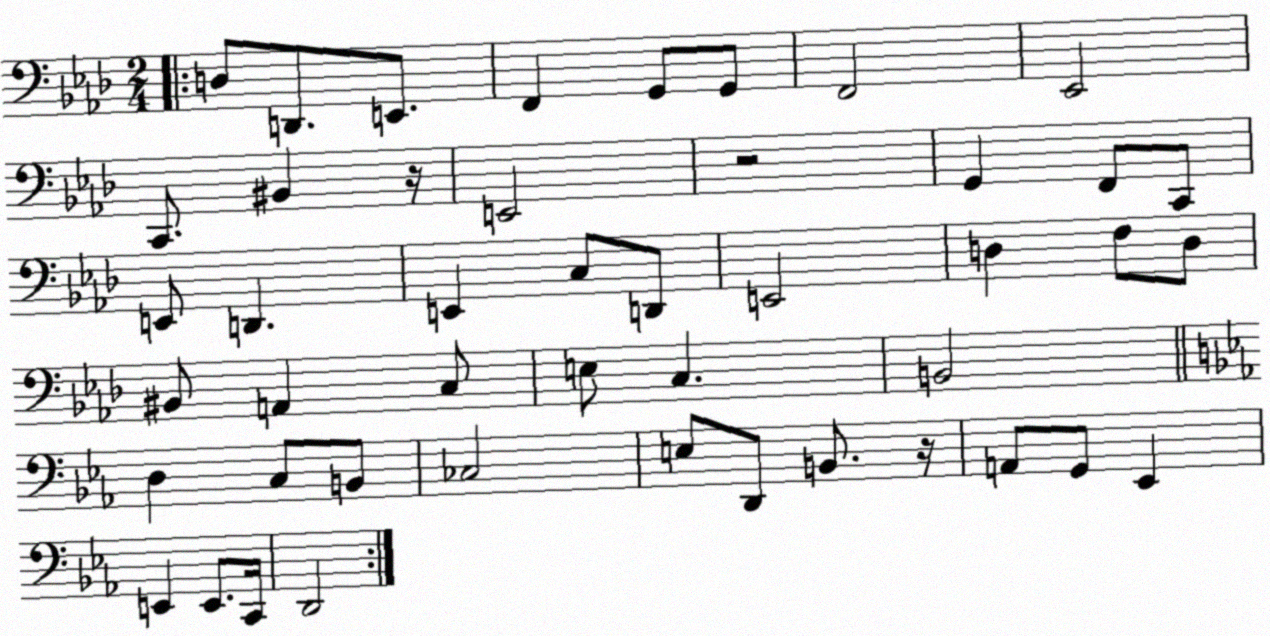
X:1
T:
M:2/4
L:1/8
K:Ab clef=bass
|: =D, =D,,3/2 =E,,3/2 | F,,2 G,, G,, | F,,4 | E,,4 |
C,,3/2 ^B,,2 z/2 | =E,,4 | z4 | G,,2 F,, C,, |
=E,, =D,,3 | =E,,2 C, =D,, | =E,,4 | =D,2 F, =D, |
^B,, =A,,2 C, | =E, C,3 | =B,,4 ||
K:Eb clef=bass
D,2 C, =B,, | _C,4 | =E, D,, =B,,3/2 z/2 | =A,, G,, E,,2 |
=E,,2 =E,,3/2 C,,/2 | D,,4 :|